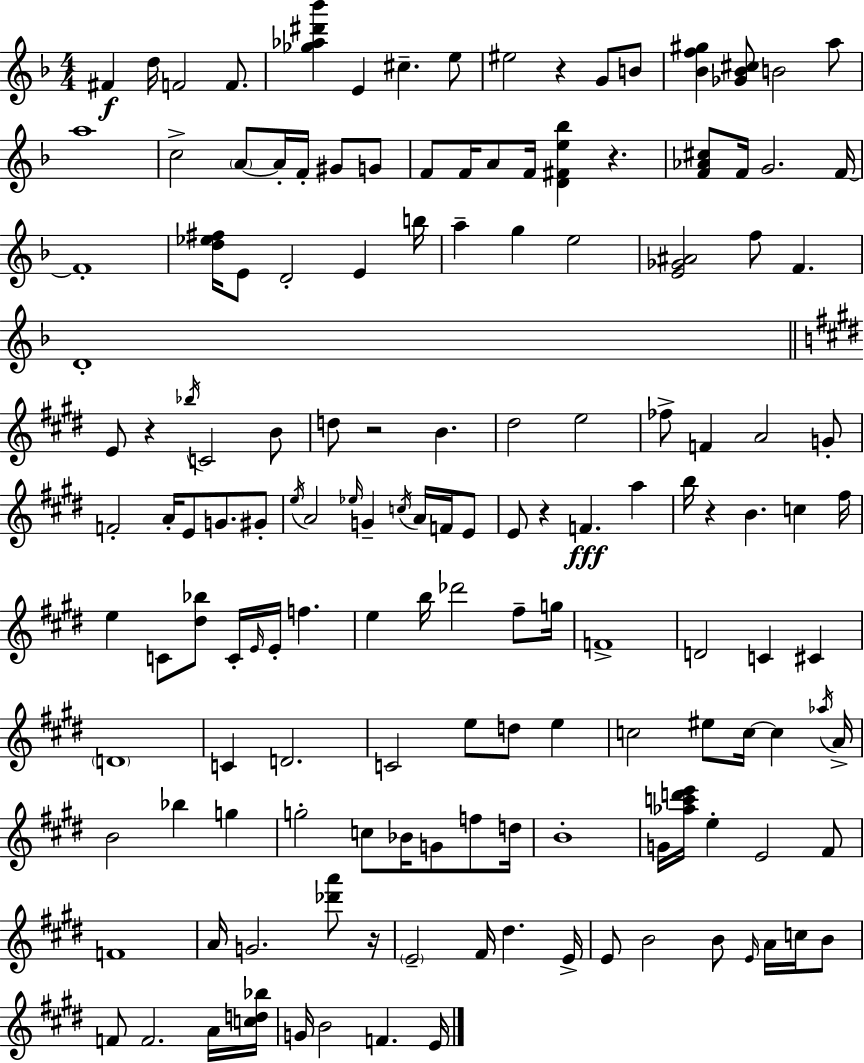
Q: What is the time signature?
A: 4/4